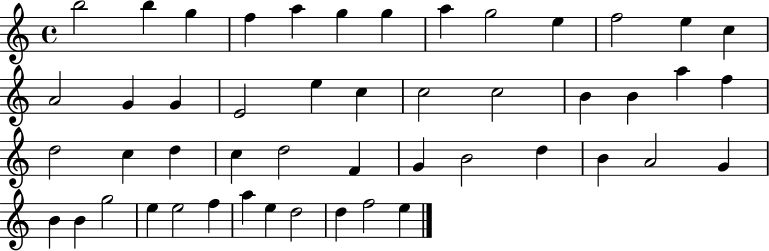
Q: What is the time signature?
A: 4/4